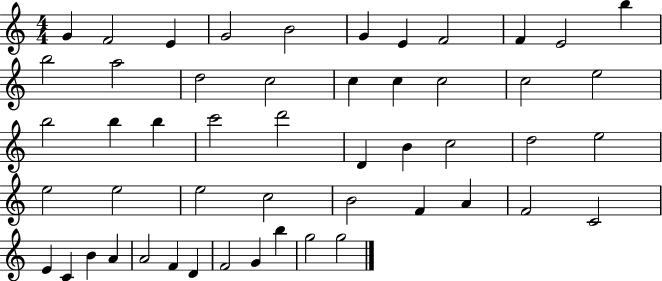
{
  \clef treble
  \numericTimeSignature
  \time 4/4
  \key c \major
  g'4 f'2 e'4 | g'2 b'2 | g'4 e'4 f'2 | f'4 e'2 b''4 | \break b''2 a''2 | d''2 c''2 | c''4 c''4 c''2 | c''2 e''2 | \break b''2 b''4 b''4 | c'''2 d'''2 | d'4 b'4 c''2 | d''2 e''2 | \break e''2 e''2 | e''2 c''2 | b'2 f'4 a'4 | f'2 c'2 | \break e'4 c'4 b'4 a'4 | a'2 f'4 d'4 | f'2 g'4 b''4 | g''2 g''2 | \break \bar "|."
}